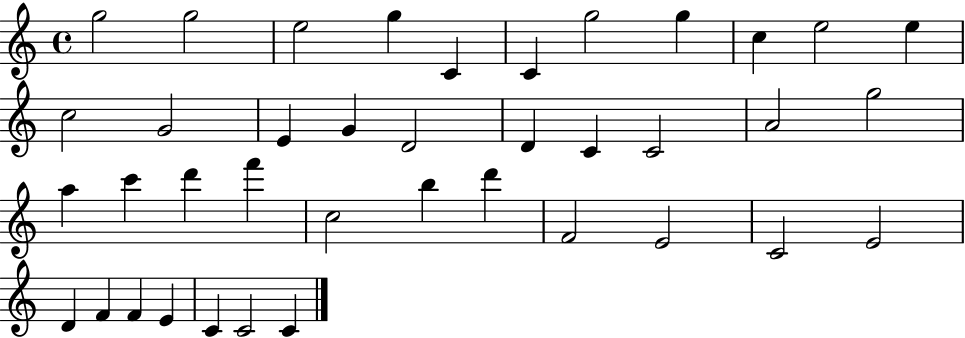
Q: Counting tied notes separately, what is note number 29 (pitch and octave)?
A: F4